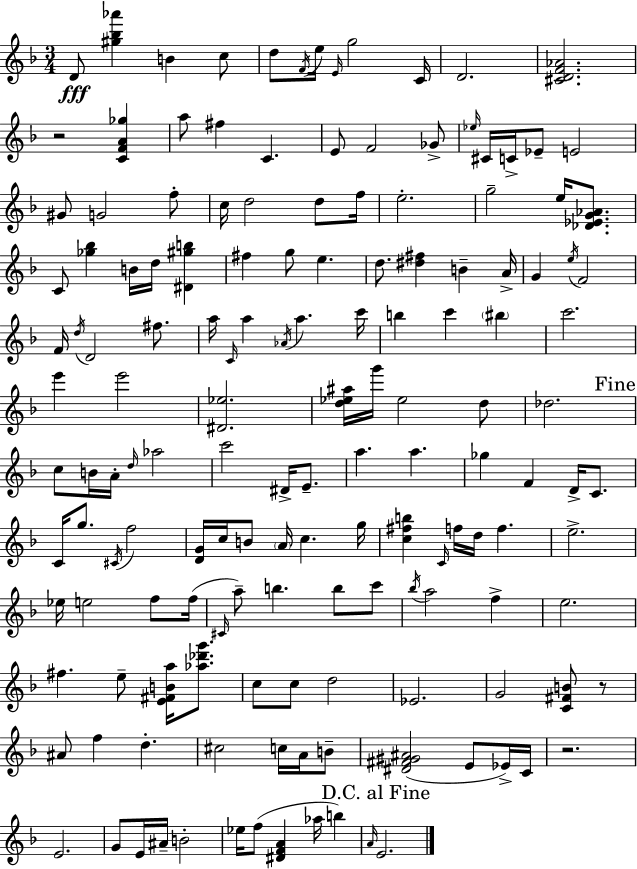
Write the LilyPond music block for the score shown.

{
  \clef treble
  \numericTimeSignature
  \time 3/4
  \key d \minor
  d'8\fff <gis'' bes'' aes'''>4 b'4 c''8 | d''8 \acciaccatura { f'16 } e''16 \grace { e'16 } g''2 c'16 | d'2. | <cis' d' f' aes'>2. | \break r2 <c' f' a' ges''>4 | a''8 fis''4 c'4. | e'8 f'2 ges'8-> | \grace { ees''16 } cis'16 c'16-> ees'8-- e'2 | \break gis'8 g'2 f''8-. | c''16 d''2 d''8 f''16 | e''2.-. | g''2-- e''16 <des' ees' g' aes'>8. | \break c'8 <ges'' bes''>4 b'16 d''16 <dis' gis'' b''>4 | fis''4 g''8 e''4. | d''8. <dis'' fis''>4 b'4-- a'16-> | g'4 \acciaccatura { e''16 } f'2 | \break f'16 \acciaccatura { d''16 } d'2 fis''8. | a''16 \grace { c'16 } a''4 \acciaccatura { aes'16 } a''4. c'''16 | b''4 c'''4 \parenthesize bis''4 | c'''2. | \break e'''4 e'''2 | <dis' ees''>2. | <d'' ees'' ais''>16 g'''16 ees''2 d''8 | des''2. | \break \once \override Score.RehearsalMark.break-visibility = #begin-of-line-invisible \once \override Score.RehearsalMark.self-alignment-X = #RIGHT \mark "Fine" c''8 b'16 a'16-. \grace { d''16 } aes''2 | c'''2 dis'16-> e'8.-- | a''4. a''4. | ges''4 f'4 d'16-> c'8. | \break c'16 g''8. \acciaccatura { cis'16 } f''2 | <d' g'>16 c''16 b'8 \parenthesize a'16 c''4. g''16 | <c'' fis'' b''>4 \grace { c'16 } f''16 d''16 f''4. | e''2.-> | \break ees''16 e''2 f''8 f''16( | \grace { cis'16 } a''8--) b''4. b''8 c'''8 | \acciaccatura { bes''16 } a''2 f''4-> | e''2. | \break fis''4. e''8-- <e' fis' b' a''>16 <aes'' des''' g'''>8. | c''8 c''8 d''2 | ees'2. | g'2 <c' fis' b'>8 r8 | \break ais'8 f''4 d''4.-. | cis''2 c''16 a'16 b'8-- | <dis' fis' gis' ais'>2( e'8 ees'16->) c'16 | r2. | \break e'2. | g'8 e'16 ais'16-- b'2-. | ees''16 f''8( <dis' f' a'>4 aes''16 b''4) | \grace { a'16 } e'2. | \break \once \override Score.RehearsalMark.break-visibility = #begin-of-line-invisible \once \override Score.RehearsalMark.self-alignment-X = #RIGHT \mark "D.C. al Fine" \bar "|."
}